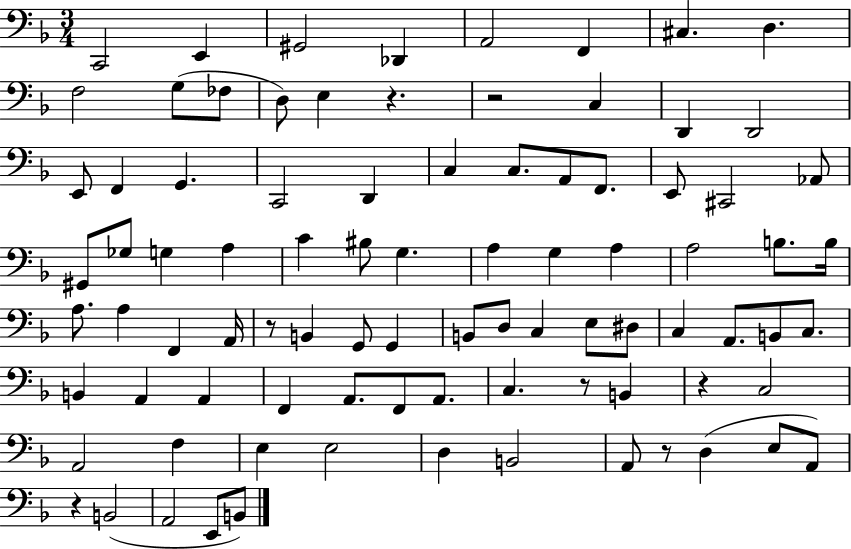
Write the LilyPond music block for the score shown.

{
  \clef bass
  \numericTimeSignature
  \time 3/4
  \key f \major
  c,2 e,4 | gis,2 des,4 | a,2 f,4 | cis4. d4. | \break f2 g8( fes8 | d8) e4 r4. | r2 c4 | d,4 d,2 | \break e,8 f,4 g,4. | c,2 d,4 | c4 c8. a,8 f,8. | e,8 cis,2 aes,8 | \break gis,8 ges8 g4 a4 | c'4 bis8 g4. | a4 g4 a4 | a2 b8. b16 | \break a8. a4 f,4 a,16 | r8 b,4 g,8 g,4 | b,8 d8 c4 e8 dis8 | c4 a,8. b,8 c8. | \break b,4 a,4 a,4 | f,4 a,8. f,8 a,8. | c4. r8 b,4 | r4 c2 | \break a,2 f4 | e4 e2 | d4 b,2 | a,8 r8 d4( e8 a,8) | \break r4 b,2( | a,2 e,8 b,8) | \bar "|."
}